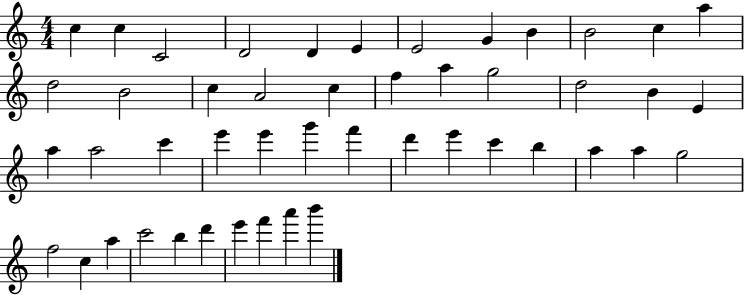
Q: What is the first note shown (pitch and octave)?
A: C5